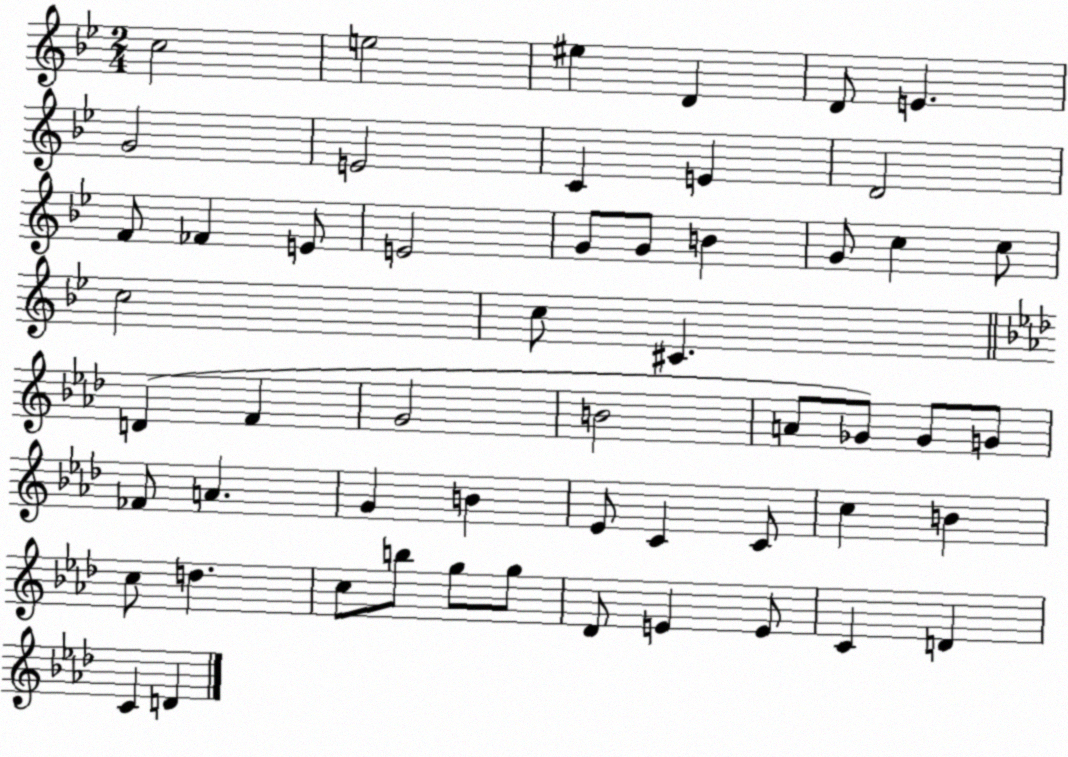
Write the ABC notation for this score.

X:1
T:
M:2/4
L:1/8
K:Bb
c4 | =e4 | ^e2 D2 | D =E3 |
G4 | =E4 | C2 =E2 | D4 |
F _F2 =E | =E4 | G G =B2 | G c2 c |
c4 | c ^C3 ||
K:Fm
(=D2 F2 | G4 | =B4 | =A _G) _G =G |
_F =A3 | G2 =B2 | E C2 C | c2 =B2 |
c =d3 | c =b g g | D =E2 =E | C2 =D2 |
C2 =D2 |]